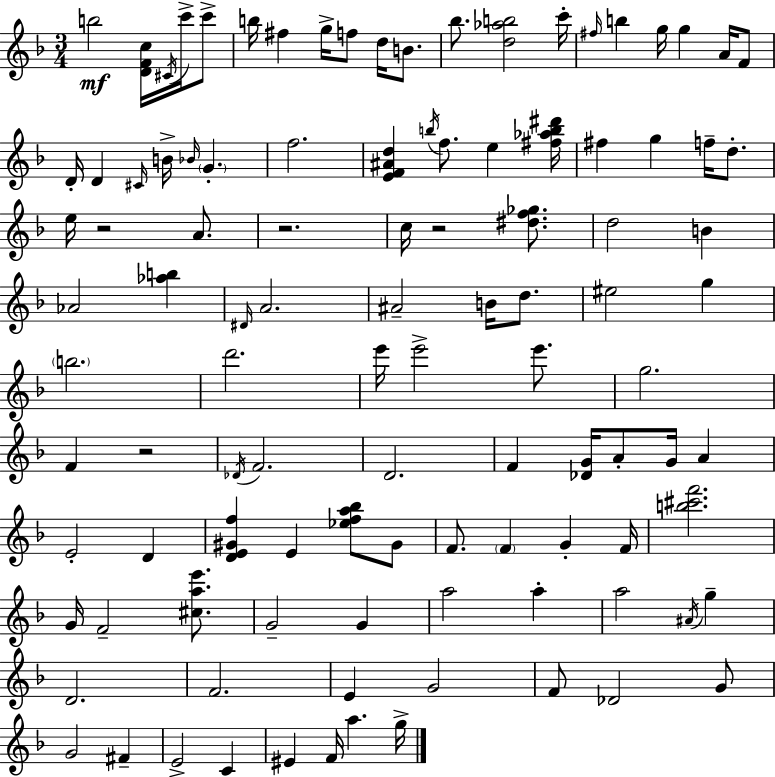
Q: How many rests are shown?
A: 4